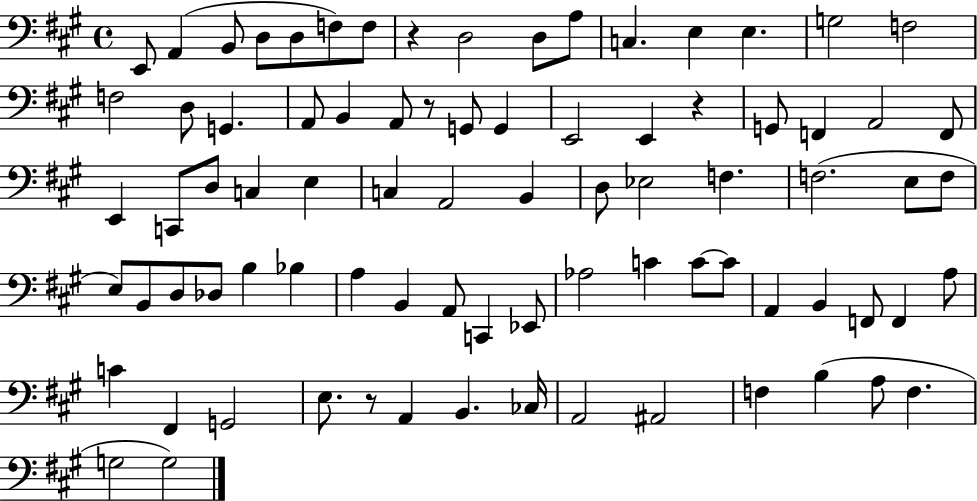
X:1
T:
M:C
L:1/8
K:A clef=bass
E,, (A,,2 B,, D, D, =F,) =F, | z2 D,4 D, A, | =C,3 E,2 E,3 | =G,4 =F,4 |
=F,4 D, =G,,3 | A,, B,,2 A,, z =G,, =G,,2 | E,,4 E,,2 z2 | =G,, =F,,2 A,,4 =F,, |
E,,2 =C,, D, =C,2 E,2 | =C,2 A,,4 B,,2 | D, _E,4 =F,3 | (=F,6 E, =F, |
E,) B,, D, _D, B,2 _B,2 | A,2 B,,2 A,, =C,,2 _E,, | _A,4 =C2 =C- =C | A,,2 B,,2 =F,, =F,,2 A, |
=C2 F,,2 =G,,4 | E,3/2 z A,,2 B,,3 _C,/2 | A,,4 ^A,,4 | =F,2 (B,2 A, =F,3 |
=G,4 =G,4) |]